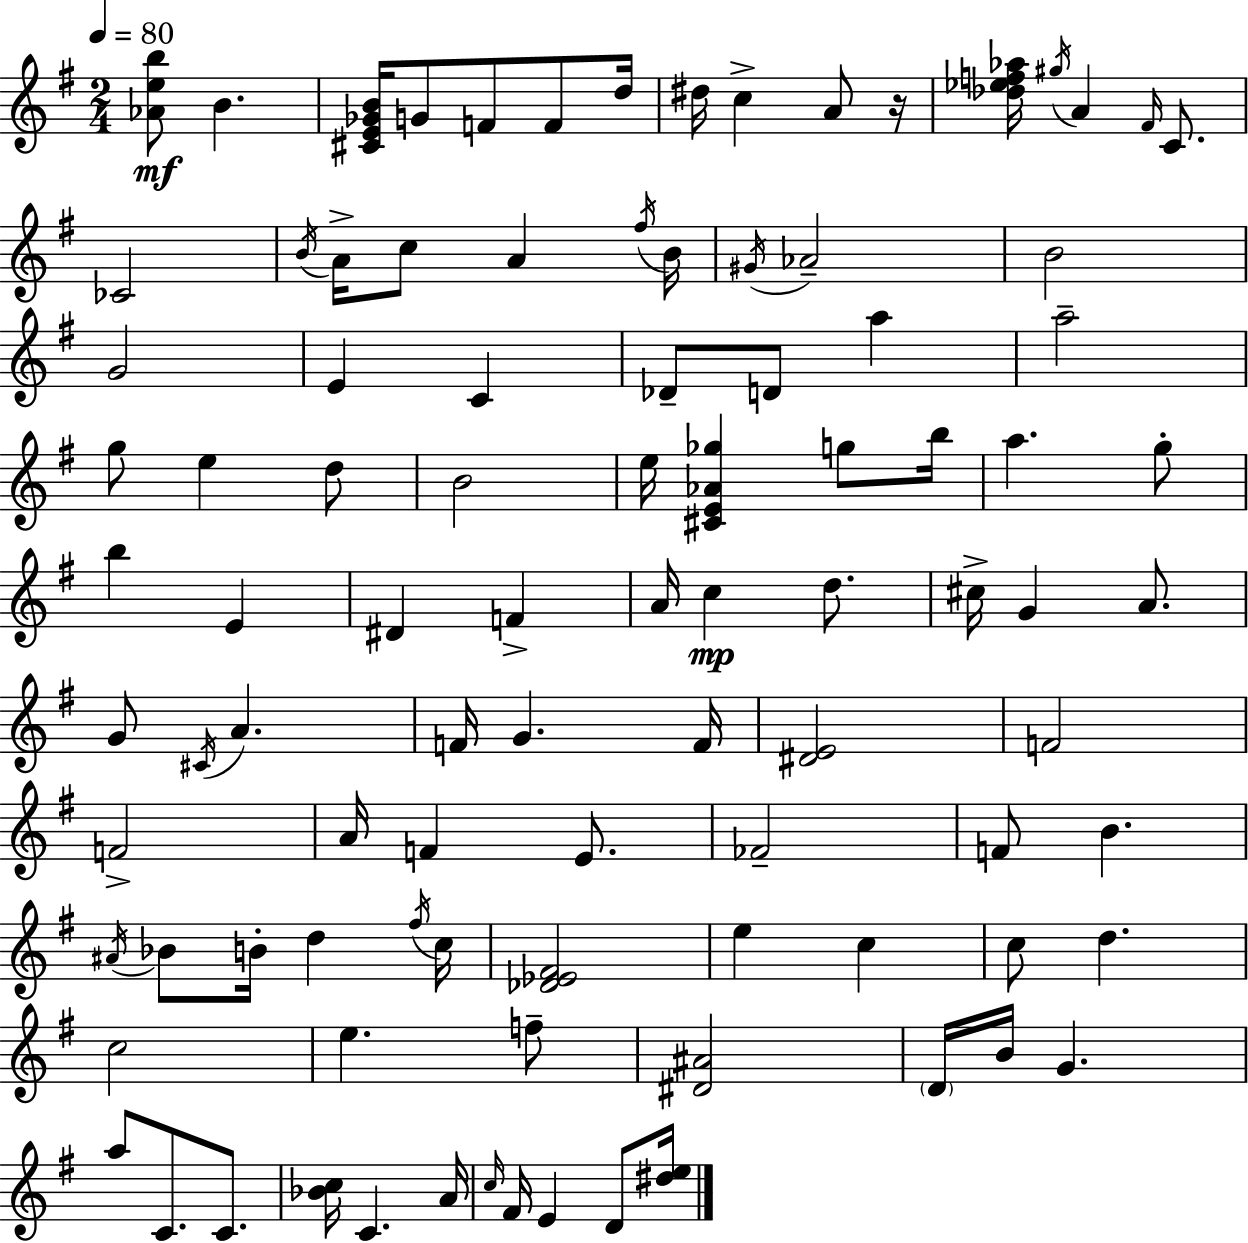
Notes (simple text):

[Ab4,E5,B5]/e B4/q. [C#4,E4,Gb4,B4]/s G4/e F4/e F4/e D5/s D#5/s C5/q A4/e R/s [Db5,Eb5,F5,Ab5]/s {G#5/s} A4/q {F#4/s} C4/e. Cb4/h {B4/s} A4/s C5/e A4/q {F#5/s} B4/s {G#4/s} Ab4/h B4/h G4/h E4/q C4/q Db4/e D4/e A5/q A5/h G5/e E5/q D5/e B4/h E5/s [C#4,E4,Ab4,Gb5]/q G5/e B5/s A5/q. G5/e B5/q E4/q D#4/q F4/q A4/s C5/q D5/e. C#5/s G4/q A4/e. G4/e {C#4/s} A4/q. F4/s G4/q. F4/s [D#4,E4]/h F4/h F4/h A4/s F4/q E4/e. Fb4/h F4/e B4/q. {A#4/s} Bb4/e B4/s D5/q {F#5/s} C5/s [Db4,Eb4,F#4]/h E5/q C5/q C5/e D5/q. C5/h E5/q. F5/e [D#4,A#4]/h D4/s B4/s G4/q. A5/e C4/e. C4/e. [Bb4,C5]/s C4/q. A4/s {C5/s} F#4/s E4/q D4/e [D#5,E5]/s